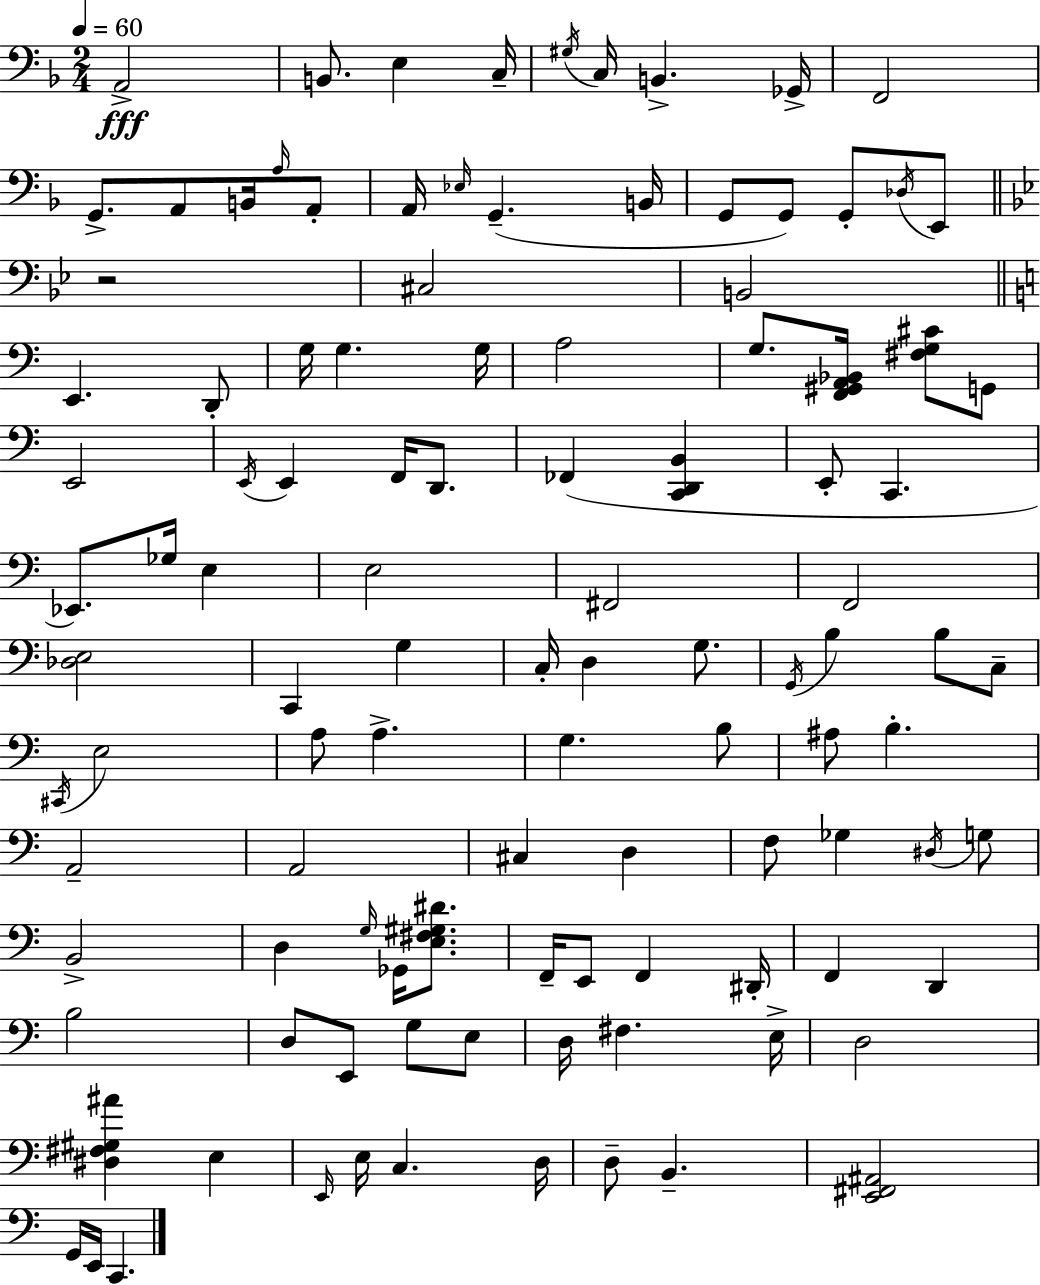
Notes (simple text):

A2/h B2/e. E3/q C3/s {G#3/s} C3/s B2/q. Gb2/s F2/h G2/e. A2/e B2/s {A3/s} A2/e A2/s {Eb3/s} G2/q. B2/s G2/e G2/e G2/e {Db3/s} E2/e R/h C#3/h B2/h E2/q. D2/e G3/s G3/q. G3/s A3/h G3/e. [F2,G#2,A2,Bb2]/s [F#3,G3,C#4]/e G2/e E2/h {E2/s} E2/q F2/s D2/e. Fb2/q [C2,D2,B2]/q E2/e C2/q. Eb2/e. Gb3/s E3/q E3/h F#2/h F2/h [Db3,E3]/h C2/q G3/q C3/s D3/q G3/e. {G2/s} B3/q B3/e C3/e {C#2/s} E3/h A3/e A3/q. G3/q. B3/e A#3/e B3/q. A2/h A2/h C#3/q D3/q F3/e Gb3/q {D#3/s} G3/e B2/h D3/q {G3/s} Gb2/s [E3,F#3,G#3,D#4]/e. F2/s E2/e F2/q D#2/s F2/q D2/q B3/h D3/e E2/e G3/e E3/e D3/s F#3/q. E3/s D3/h [D#3,F#3,G#3,A#4]/q E3/q {E2/s} E3/s C3/q. D3/s D3/e B2/q. [E2,F#2,A#2]/h G2/s E2/s C2/q.